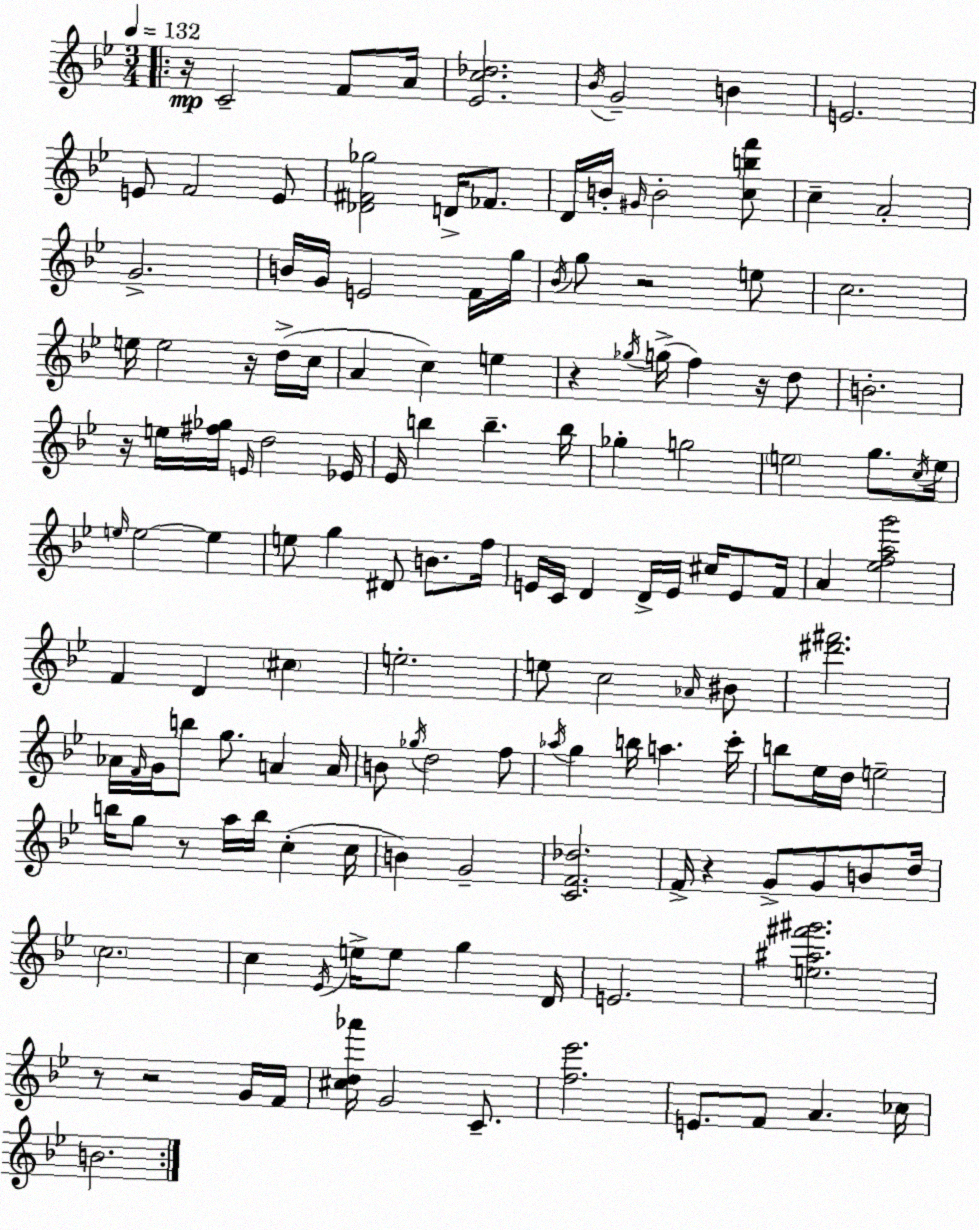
X:1
T:
M:3/4
L:1/8
Q:1/4=132
K:Gm
|: !mp!z/2 !tenuto!C4 F A/2 | [Ec_d]6 | {/B/2} !tenuto!G4 =B2 | =E6 |
=E F4 =E | [_D^F_g]4 !accent!=D/2 _F3/2 | D/2 .=B/2 {^G/2} .=B4 [c=bf'] | !tenuto!c2 .A4 |
!accent!G6 | =B/2 G/2 =E4 F/2 g/2 | {/B/2} g z4 =e | c6 |
=e/2 =e4 z/2 (!accent!d/2 c/2 | A2 c2) =e2 | z2 {/_g/2} (!accent!=g/2 f2) z/2 d | .=B6 |
z/2 =e/2 [^f_g]/2 {=E/2} d4 _E/2 | E/2 =b2 !tenuto!=b3 =b/2 | ._g2 =g4 | =e4 g3/2 {/c/2} =e/2 |
{=e/2} =e4- =e2 | =e g2 ^D =B3/2 f/2 | =E/2 C/2 D2 !accent!D/2 =E/2 ^c/2 =E F/2 | A2 [efag']4 |
F2 D2 ^c2 | .=e6 | =e c4 {_A/2} ^B | [^d'^f']6 |
_A/2 {F/2} G/2 =b g3/2 =A2 =A/2 | =B {/_g/2} d4 f | {/_a/2} g2 =b/2 =a3 .c'/2 | =b e/2 d/2 !tenuto!=e4 |
=b/2 g z a/2 =b/2 (.c2 c/2 | =B2) !tenuto!G4 | [CF_d]6 | !accent!F/2 z2 !accent!G G =B d/2 |
c6 | c2 {/E/2} !accent!=e/2 =e g2 D/2 | =E6 | [=e^a^f'^g']6 |
z z4 G/2 F/2 | [^cd_a']/2 G4 !tenuto!=C3/2 | [fe']6 | =E3/2 F A3 _c/2 |
=B6 :|